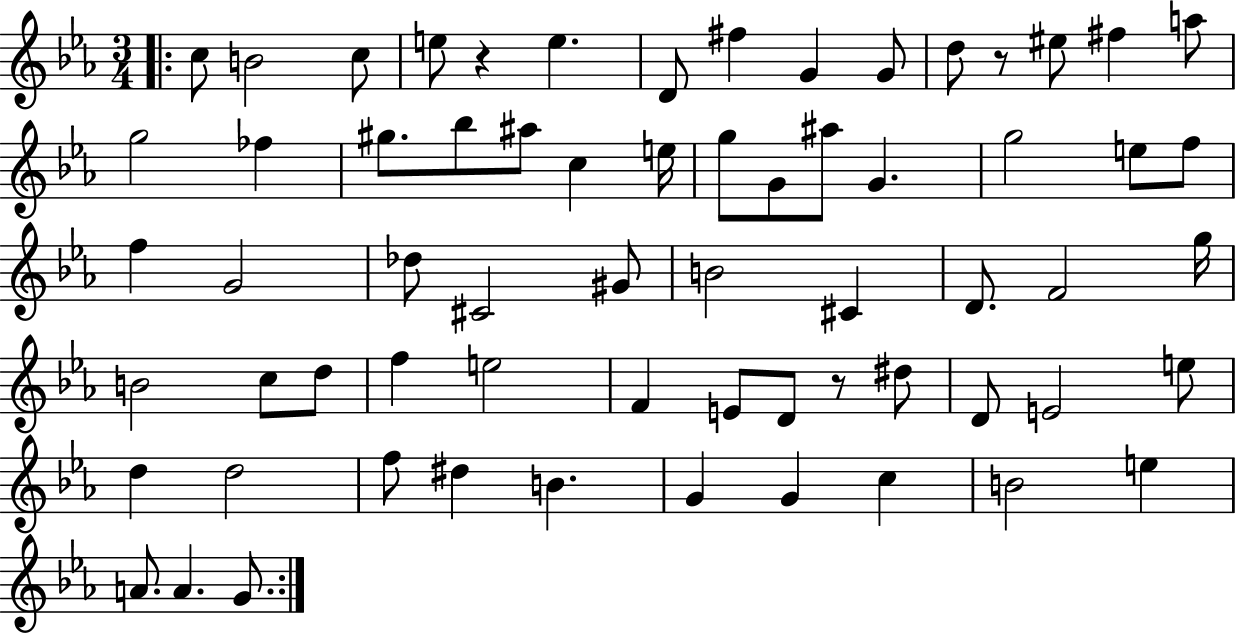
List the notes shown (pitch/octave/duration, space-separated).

C5/e B4/h C5/e E5/e R/q E5/q. D4/e F#5/q G4/q G4/e D5/e R/e E#5/e F#5/q A5/e G5/h Fb5/q G#5/e. Bb5/e A#5/e C5/q E5/s G5/e G4/e A#5/e G4/q. G5/h E5/e F5/e F5/q G4/h Db5/e C#4/h G#4/e B4/h C#4/q D4/e. F4/h G5/s B4/h C5/e D5/e F5/q E5/h F4/q E4/e D4/e R/e D#5/e D4/e E4/h E5/e D5/q D5/h F5/e D#5/q B4/q. G4/q G4/q C5/q B4/h E5/q A4/e. A4/q. G4/e.